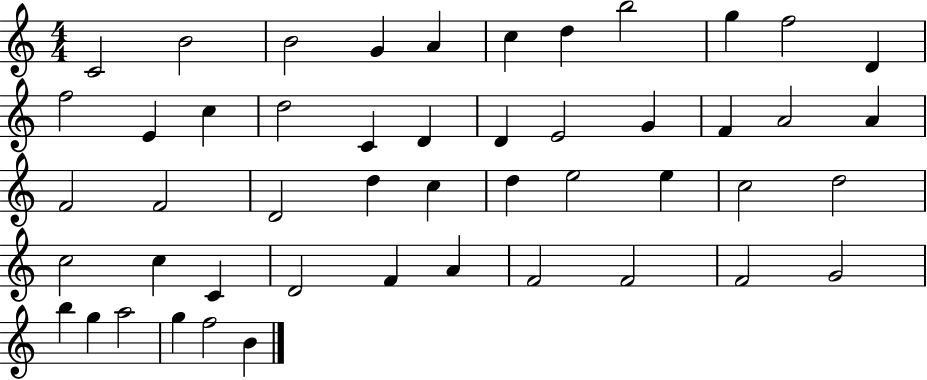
X:1
T:
M:4/4
L:1/8
K:C
C4 B4 | B4 G2 A2 | c2 d2 b4 | g2 f4 D2 |
f4 E2 c2 | d4 C2 D2 | D2 E4 G2 | F2 A4 A2 |
F4 F4 | D4 d2 c2 | d2 e4 e2 | c4 d4 |
c4 c2 C2 | D4 F2 A2 | F4 F4 | F4 G4 |
b2 g2 a4 | g2 f4 B2 |]